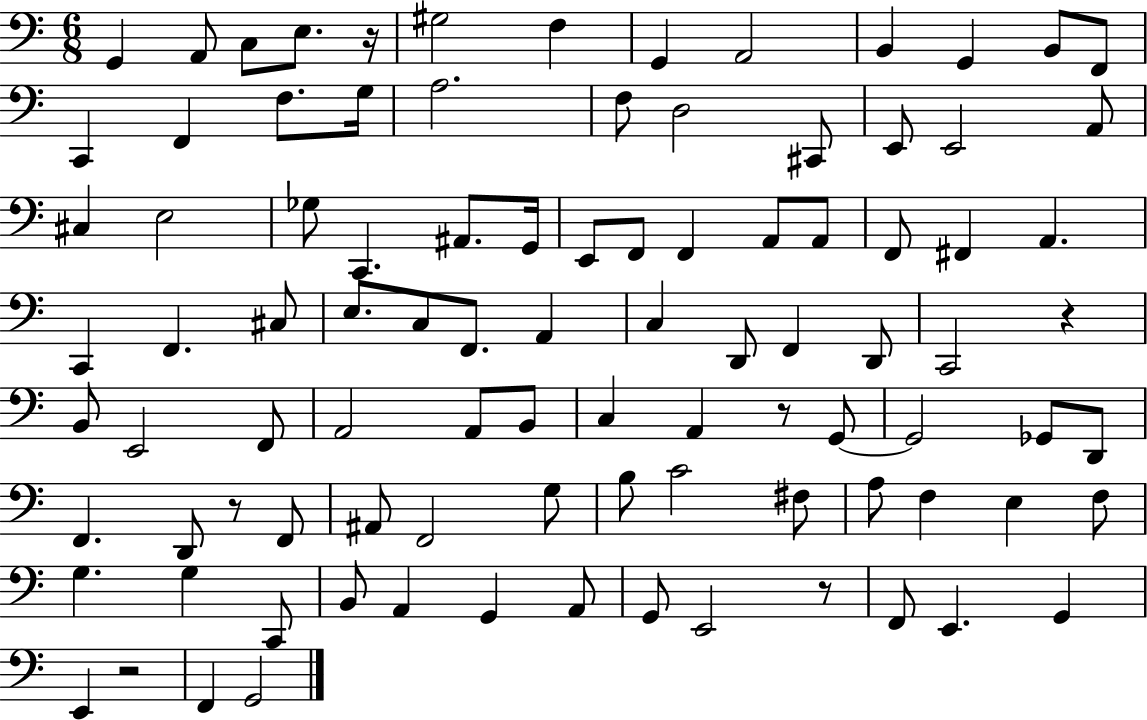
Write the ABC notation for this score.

X:1
T:
M:6/8
L:1/8
K:C clef=bass
G,,2 A,, C, E,3/2 z/2 | ^G,4 F,2 | G,,2 A,,4 | B,,2 G,,2 B,, F,, |
C,,2 F,,2 F,3/2 G,/2 | A,6 | F, D,4 ^C,, | E,, E,,4 A,, |
^C,2 E,4 | _G, C,,3 ^A,,3/2 =G,,/2 | E,, F,, F,,2 A,, A,, | F,, ^F,,2 A,,3 |
C,,2 F,,3 ^C, | E,3/2 C, F,,3/2 A,,2 | C,2 D,, F,,2 D,, | C,,4 z2 |
B,, E,,4 F,, | A,,4 A,, B,, | C,2 A,,2 z G,,- | G,,4 _G,, D,, |
F,,3 D,, z F,, | ^A,, F,,4 G, | B, C4 ^F, | A, F,2 E,2 F, |
G,3 G,2 C,, | B,, A,,2 G,,2 A,, | G,, E,,4 z | F,, E,,3 G,,2 |
E,,2 z4 | F,,2 G,,4 |]